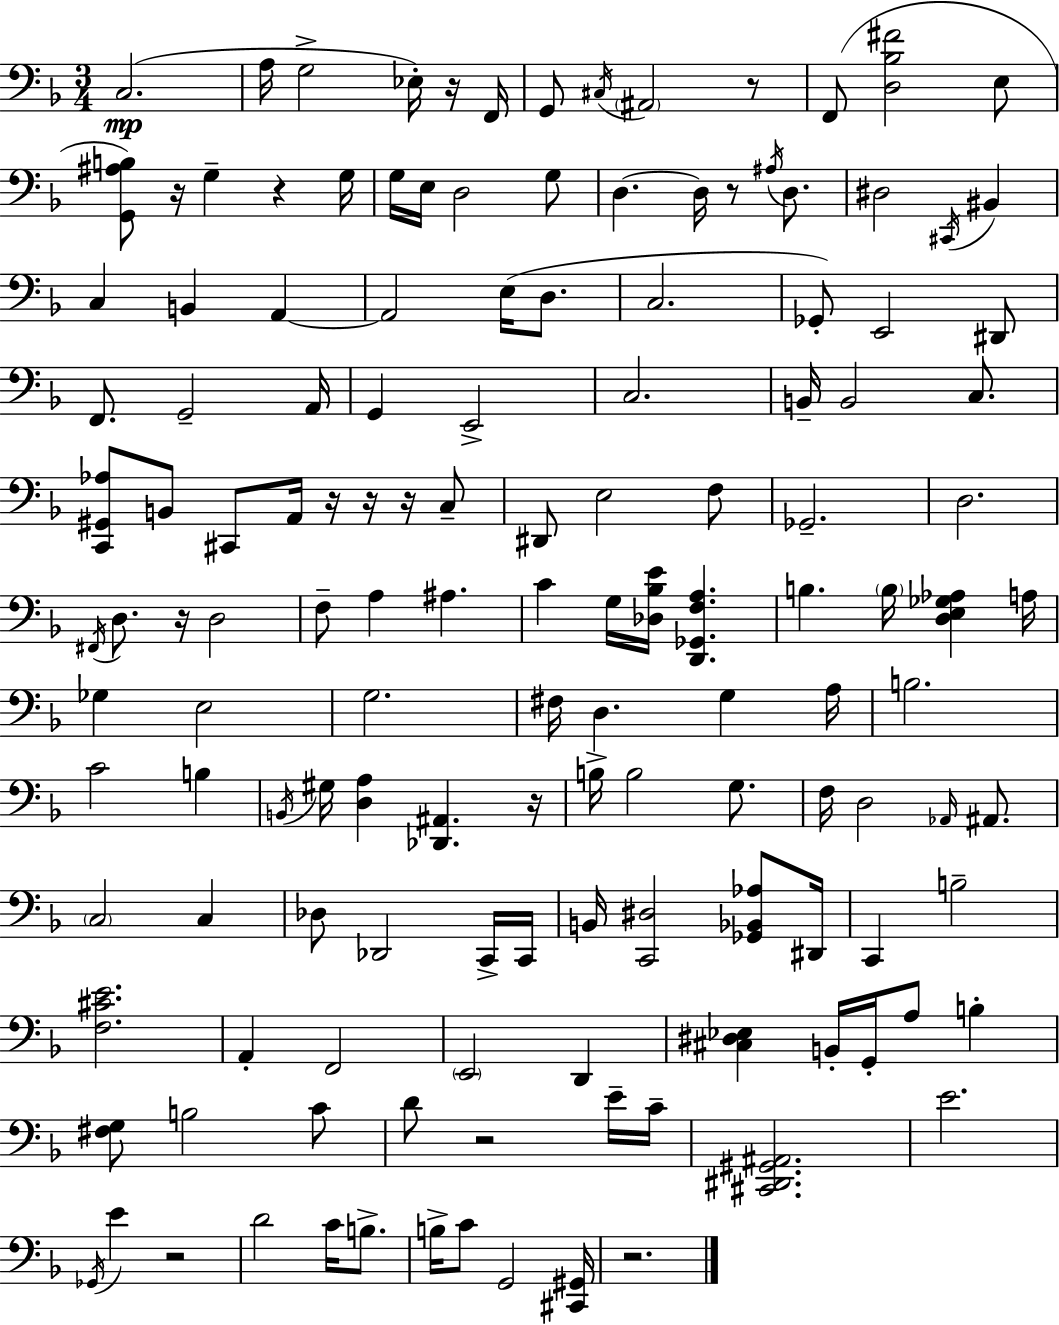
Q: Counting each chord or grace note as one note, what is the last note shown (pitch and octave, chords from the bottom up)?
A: [C#2,G#2]